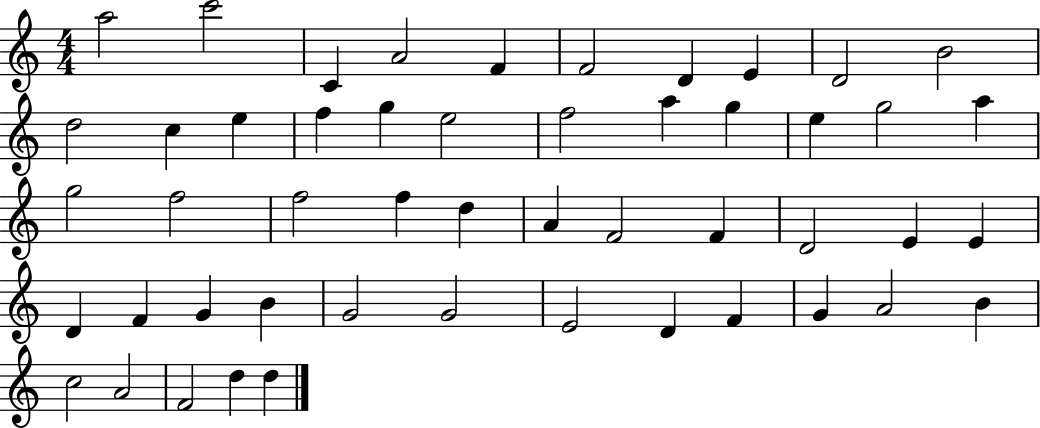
A5/h C6/h C4/q A4/h F4/q F4/h D4/q E4/q D4/h B4/h D5/h C5/q E5/q F5/q G5/q E5/h F5/h A5/q G5/q E5/q G5/h A5/q G5/h F5/h F5/h F5/q D5/q A4/q F4/h F4/q D4/h E4/q E4/q D4/q F4/q G4/q B4/q G4/h G4/h E4/h D4/q F4/q G4/q A4/h B4/q C5/h A4/h F4/h D5/q D5/q